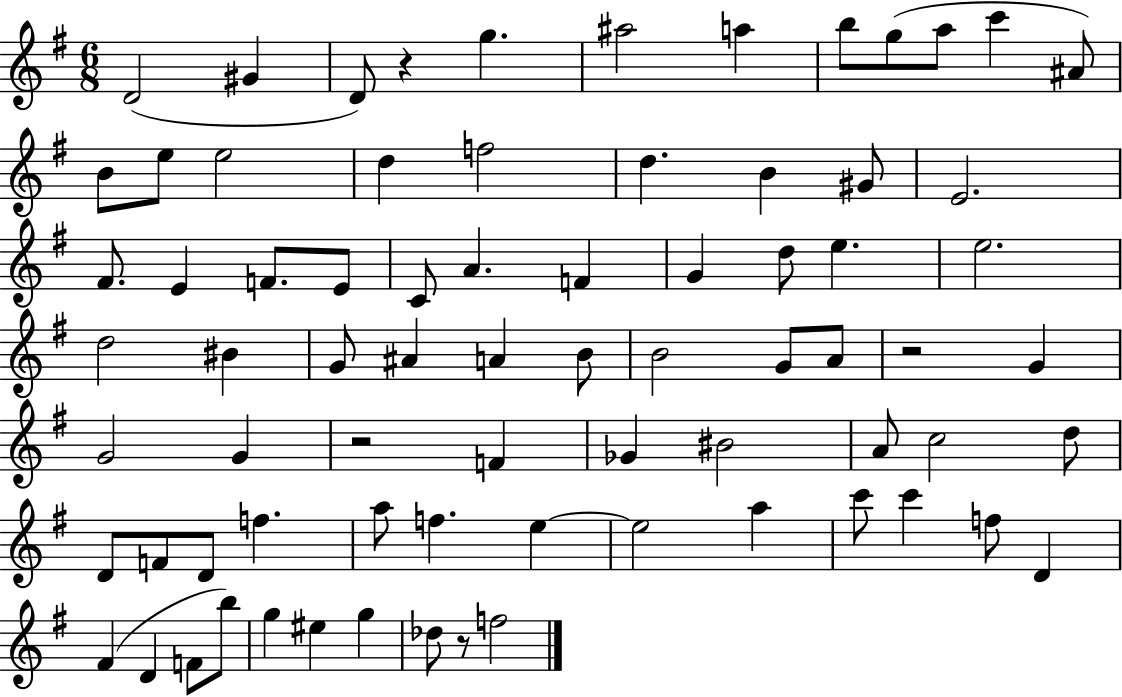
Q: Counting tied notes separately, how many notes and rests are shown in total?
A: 75